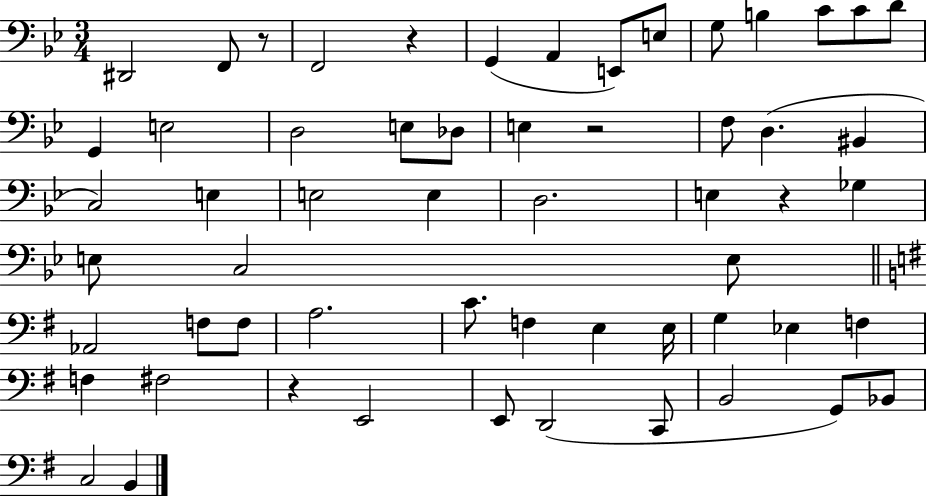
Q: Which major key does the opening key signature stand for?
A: Bb major